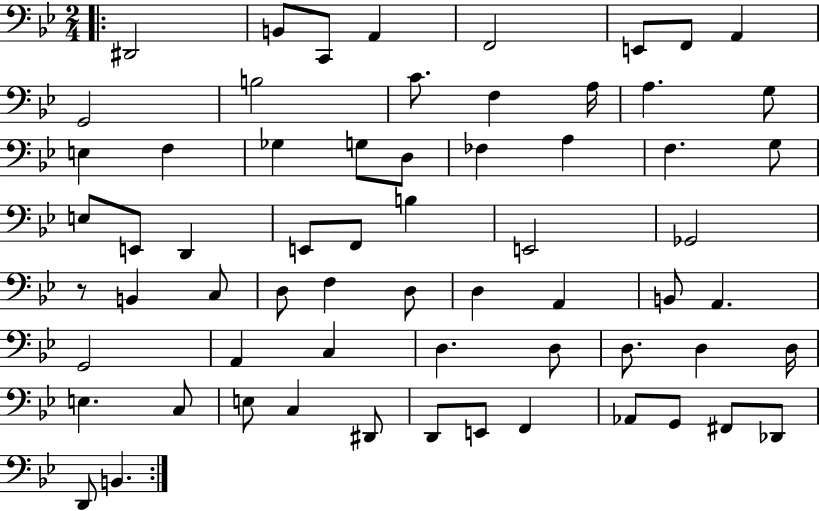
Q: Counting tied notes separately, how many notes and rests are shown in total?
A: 64